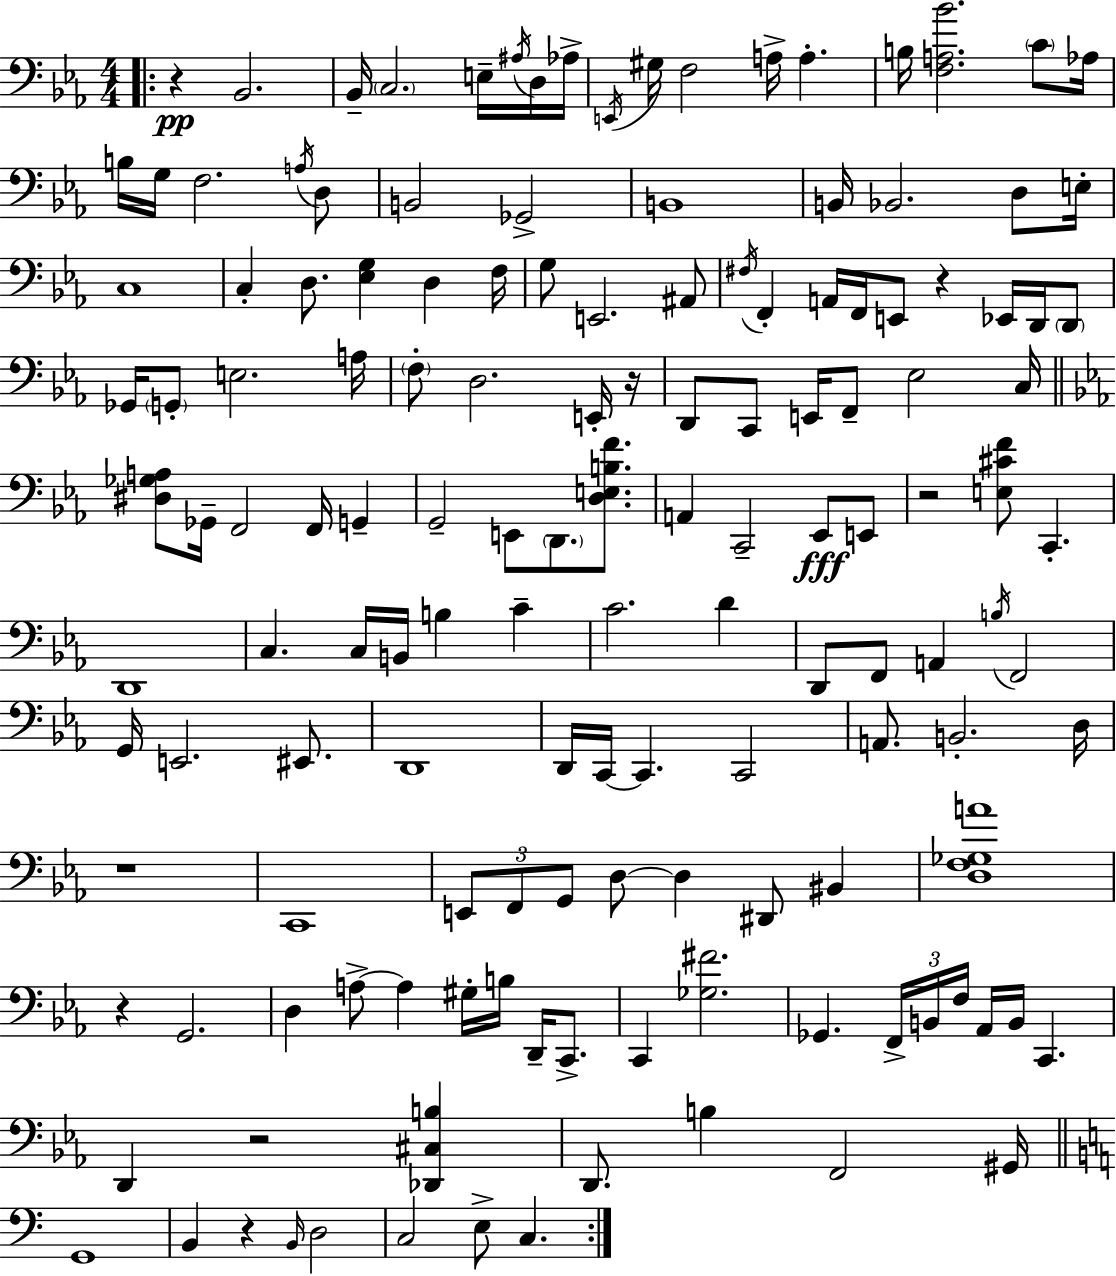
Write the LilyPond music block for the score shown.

{
  \clef bass
  \numericTimeSignature
  \time 4/4
  \key c \minor
  \repeat volta 2 { \bar ".|:" r4\pp bes,2. | bes,16-- \parenthesize c2. e16-- \acciaccatura { ais16 } d16 aes16-> | \acciaccatura { e,16 } gis16 f2 a16-> a4.-. | b16 <f a bes'>2. \parenthesize c'8 aes16 | \break b16 g16 f2. \acciaccatura { a16 } d8 | b,2 ges,2-> | b,1 | b,16 bes,2. d8 e16-. | \break c1 | c4-. d8. <ees g>4 d4 f16 | g8 e,2. ais,8 | \acciaccatura { fis16 } f,4-. a,16 f,16 e,8 r4 ees,16 d,16 \parenthesize d,8 | \break ges,16 \parenthesize g,8-. e2. a16 | \parenthesize f8-. d2. e,16-. r16 | d,8 c,8 e,16 f,8-- ees2 c16 | \bar "||" \break \key ees \major <dis ges a>8 ges,16-- f,2 f,16 g,4-- | g,2-- e,8 \parenthesize d,8. <d e b f'>8. | a,4 c,2-- ees,8\fff e,8 | r2 <e cis' f'>8 c,4.-. | \break d,1 | c4. c16 b,16 b4 c'4-- | c'2. d'4 | d,8 f,8 a,4 \acciaccatura { b16 } f,2 | \break g,16 e,2. eis,8. | d,1 | d,16 c,16~ c,4. c,2 | a,8. b,2.-. d16 | \break r1 | c,1 | \tuplet 3/2 { e,8 f,8 g,8 } d8~ d4 dis,8 bis,4 | <d f ges a'>1 | \break r4 g,2. | d4 a8->~ a4 gis16-. b16 d,16-- c,8.-> | c,4 <ges fis'>2. | ges,4. \tuplet 3/2 { f,16-> b,16 f16 } aes,16 b,16 c,4. | \break d,4 r2 <des, cis b>4 | d,8. b4 f,2 gis,16 | \bar "||" \break \key a \minor g,1 | b,4 r4 \grace { b,16 } d2 | c2 e8-> c4. | }
}